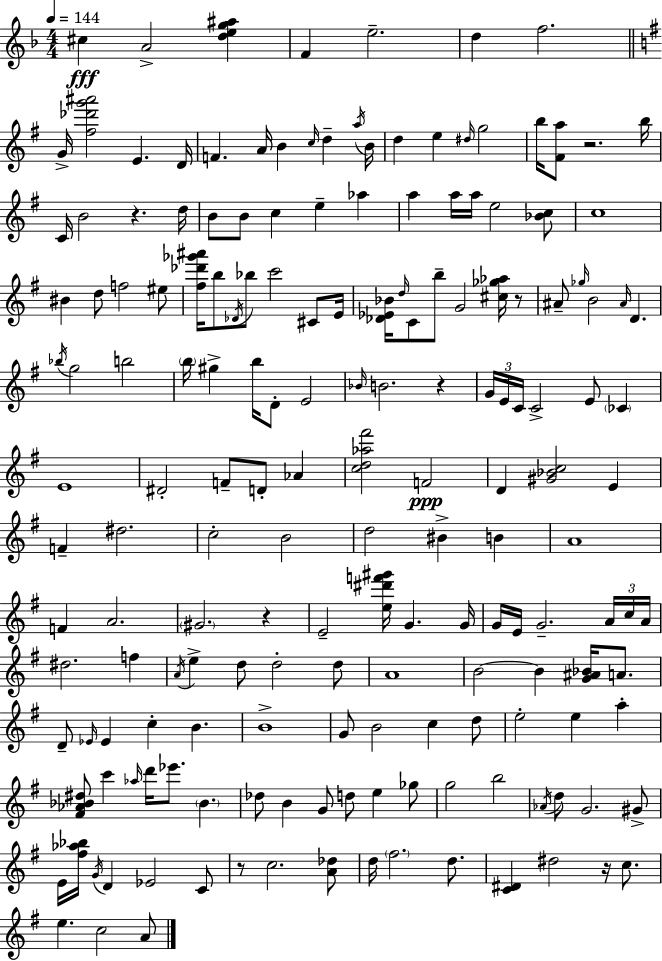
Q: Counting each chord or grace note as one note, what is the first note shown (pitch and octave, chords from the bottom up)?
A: C#5